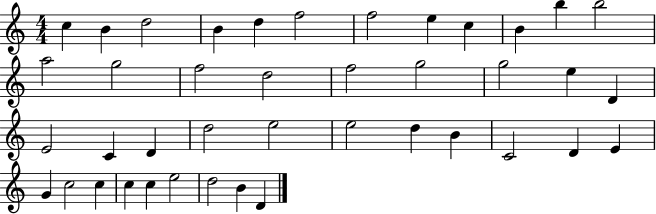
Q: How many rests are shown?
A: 0